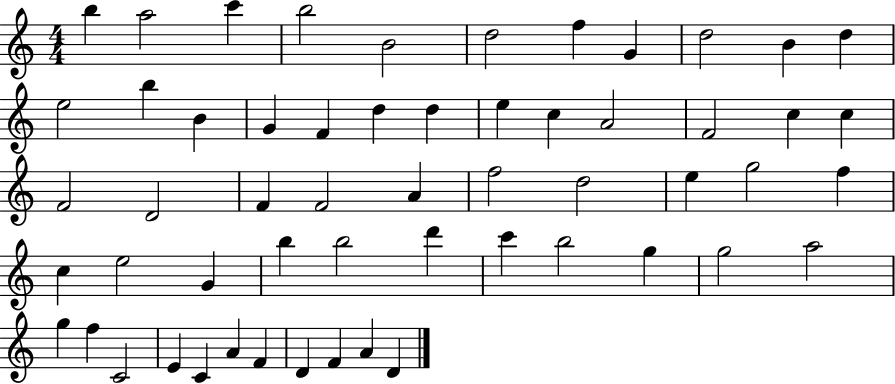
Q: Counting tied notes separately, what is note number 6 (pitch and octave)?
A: D5